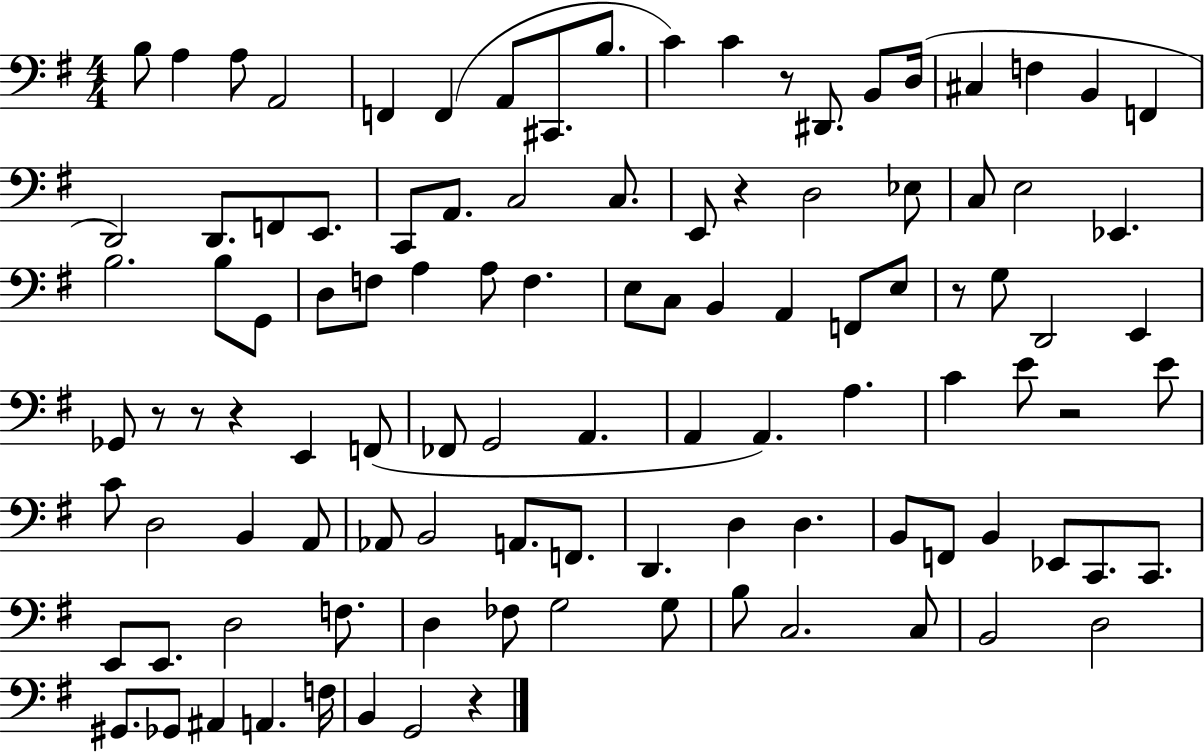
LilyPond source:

{
  \clef bass
  \numericTimeSignature
  \time 4/4
  \key g \major
  b8 a4 a8 a,2 | f,4 f,4( a,8 cis,8. b8. | c'4) c'4 r8 dis,8. b,8 d16( | cis4 f4 b,4 f,4 | \break d,2) d,8. f,8 e,8. | c,8 a,8. c2 c8. | e,8 r4 d2 ees8 | c8 e2 ees,4. | \break b2. b8 g,8 | d8 f8 a4 a8 f4. | e8 c8 b,4 a,4 f,8 e8 | r8 g8 d,2 e,4 | \break ges,8 r8 r8 r4 e,4 f,8( | fes,8 g,2 a,4. | a,4 a,4.) a4. | c'4 e'8 r2 e'8 | \break c'8 d2 b,4 a,8 | aes,8 b,2 a,8. f,8. | d,4. d4 d4. | b,8 f,8 b,4 ees,8 c,8. c,8. | \break e,8 e,8. d2 f8. | d4 fes8 g2 g8 | b8 c2. c8 | b,2 d2 | \break gis,8. ges,8 ais,4 a,4. f16 | b,4 g,2 r4 | \bar "|."
}